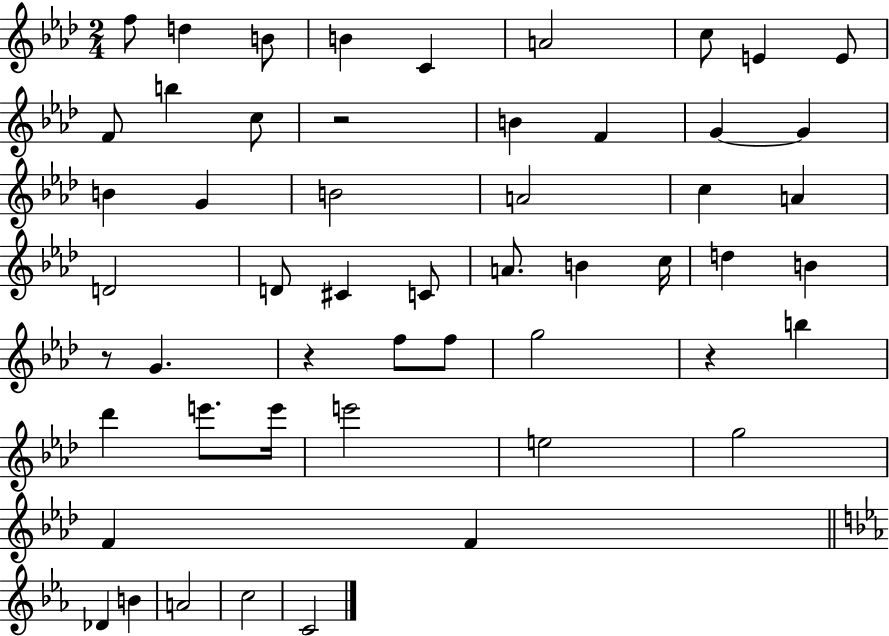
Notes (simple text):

F5/e D5/q B4/e B4/q C4/q A4/h C5/e E4/q E4/e F4/e B5/q C5/e R/h B4/q F4/q G4/q G4/q B4/q G4/q B4/h A4/h C5/q A4/q D4/h D4/e C#4/q C4/e A4/e. B4/q C5/s D5/q B4/q R/e G4/q. R/q F5/e F5/e G5/h R/q B5/q Db6/q E6/e. E6/s E6/h E5/h G5/h F4/q F4/q Db4/q B4/q A4/h C5/h C4/h